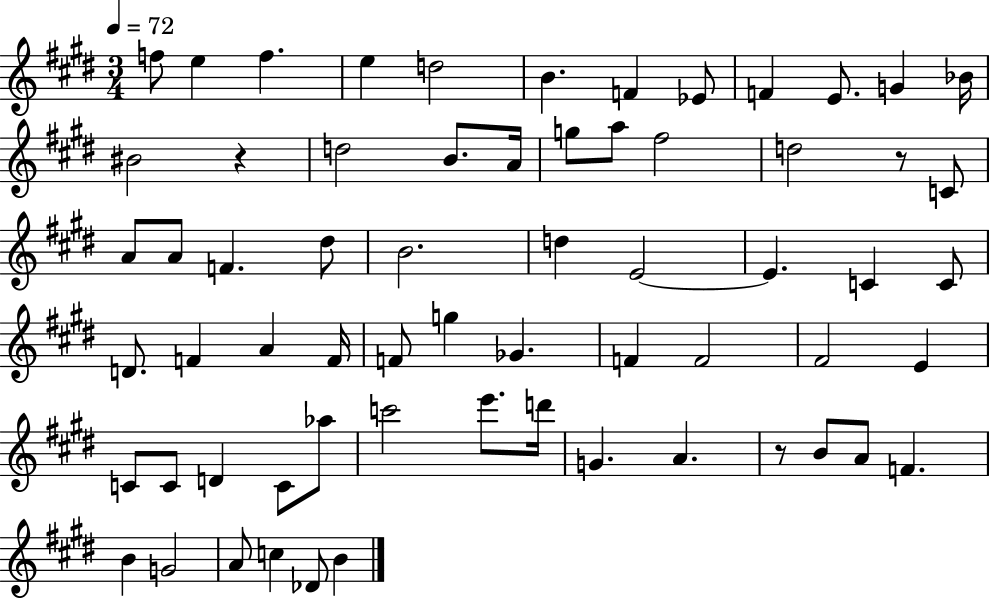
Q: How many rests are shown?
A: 3